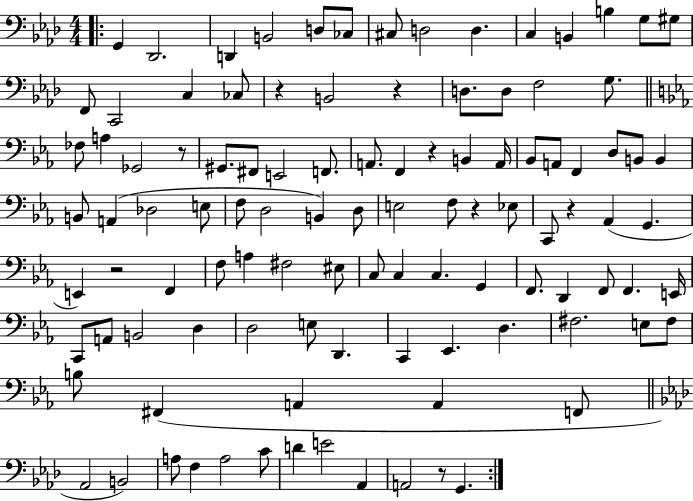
G2/q Db2/h. D2/q B2/h D3/e Cb3/e C#3/e D3/h D3/q. C3/q B2/q B3/q G3/e G#3/e F2/e C2/h C3/q Cb3/e R/q B2/h R/q D3/e. D3/e F3/h G3/e. Fb3/e A3/q Gb2/h R/e G#2/e. F#2/e E2/h F2/e. A2/e. F2/q R/q B2/q A2/s Bb2/e A2/e F2/q D3/e B2/e B2/q B2/e A2/q Db3/h E3/e F3/e D3/h B2/q D3/e E3/h F3/e R/q Eb3/e C2/e R/q Ab2/q G2/q. E2/q R/h F2/q F3/e A3/q F#3/h E#3/e C3/e C3/q C3/q. G2/q F2/e. D2/q F2/e F2/q. E2/s C2/e A2/e B2/h D3/q D3/h E3/e D2/q. C2/q Eb2/q. D3/q. F#3/h. E3/e F#3/e B3/e F#2/q A2/q A2/q F2/e Ab2/h B2/h A3/e F3/q A3/h C4/e D4/q E4/h Ab2/q A2/h R/e G2/q.